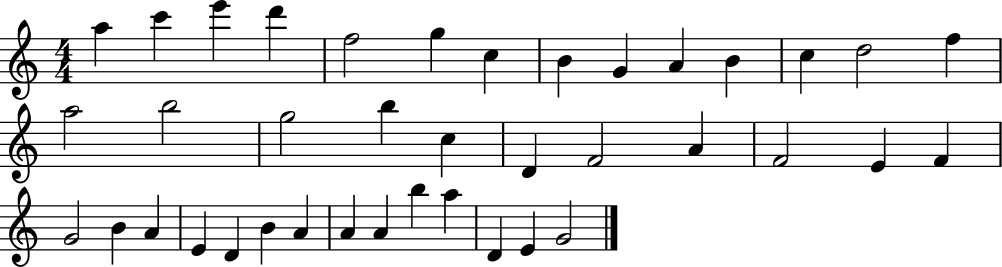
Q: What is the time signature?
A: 4/4